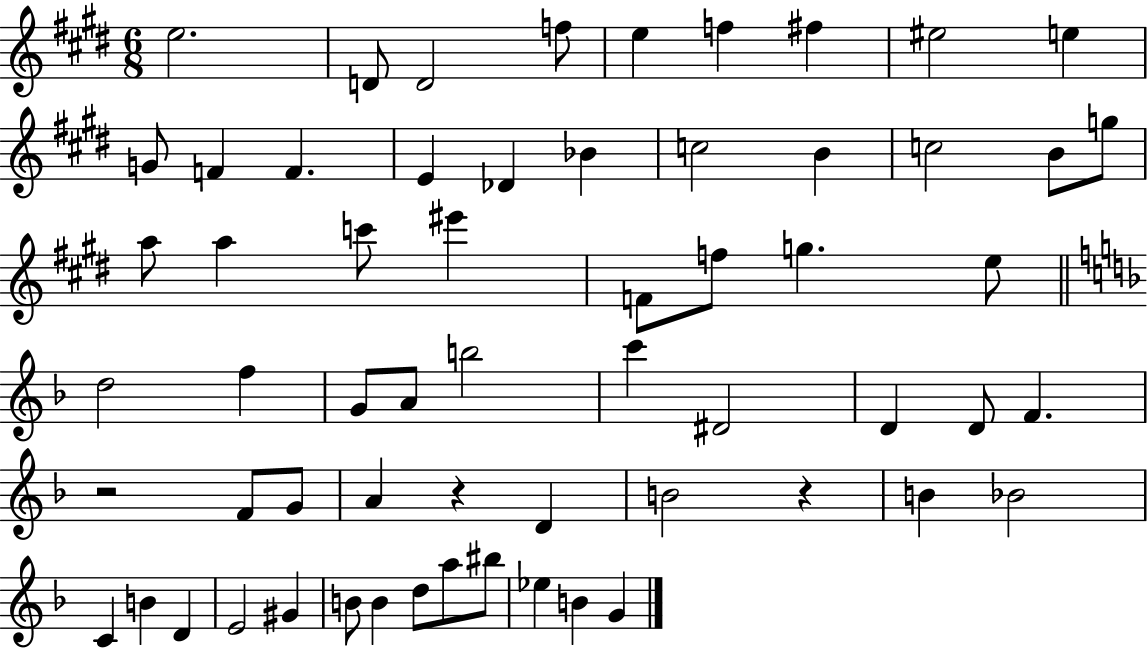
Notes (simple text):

E5/h. D4/e D4/h F5/e E5/q F5/q F#5/q E#5/h E5/q G4/e F4/q F4/q. E4/q Db4/q Bb4/q C5/h B4/q C5/h B4/e G5/e A5/e A5/q C6/e E#6/q F4/e F5/e G5/q. E5/e D5/h F5/q G4/e A4/e B5/h C6/q D#4/h D4/q D4/e F4/q. R/h F4/e G4/e A4/q R/q D4/q B4/h R/q B4/q Bb4/h C4/q B4/q D4/q E4/h G#4/q B4/e B4/q D5/e A5/e B#5/e Eb5/q B4/q G4/q